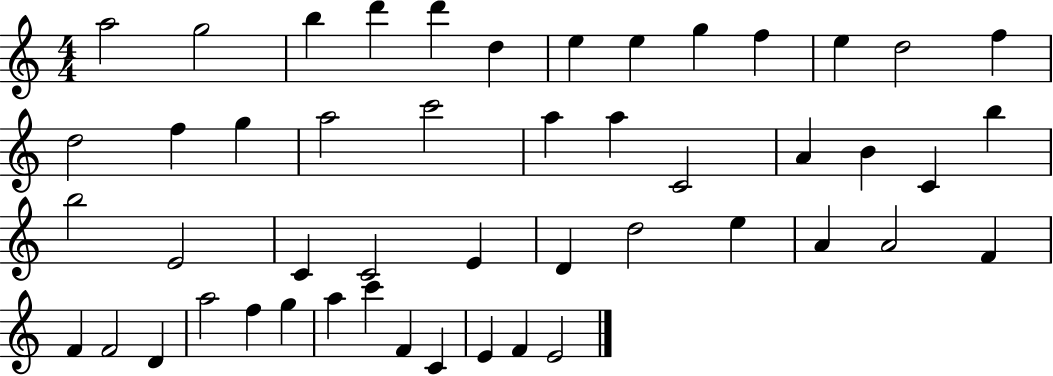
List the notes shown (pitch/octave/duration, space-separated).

A5/h G5/h B5/q D6/q D6/q D5/q E5/q E5/q G5/q F5/q E5/q D5/h F5/q D5/h F5/q G5/q A5/h C6/h A5/q A5/q C4/h A4/q B4/q C4/q B5/q B5/h E4/h C4/q C4/h E4/q D4/q D5/h E5/q A4/q A4/h F4/q F4/q F4/h D4/q A5/h F5/q G5/q A5/q C6/q F4/q C4/q E4/q F4/q E4/h